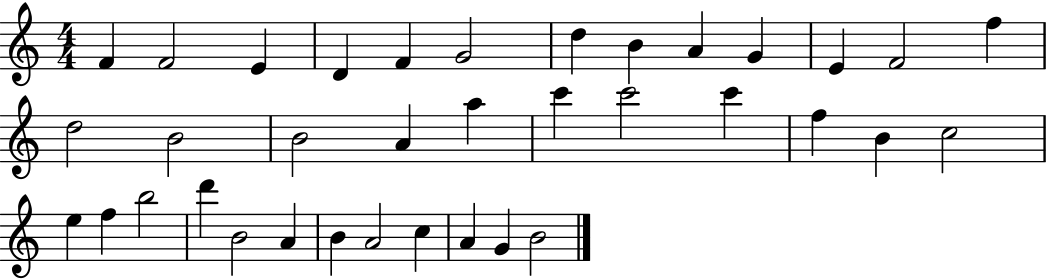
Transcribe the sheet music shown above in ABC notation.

X:1
T:
M:4/4
L:1/8
K:C
F2 F4 E2 | D2 F2 G4 | d2 B2 A2 G2 | E2 F4 f2 |
d4 B4 | B4 A2 a2 | c'2 c'4 c'2 | f2 B2 c4 |
e2 f2 b4 | d'2 B4 A2 | B2 A4 c2 | A2 G2 B4 |]